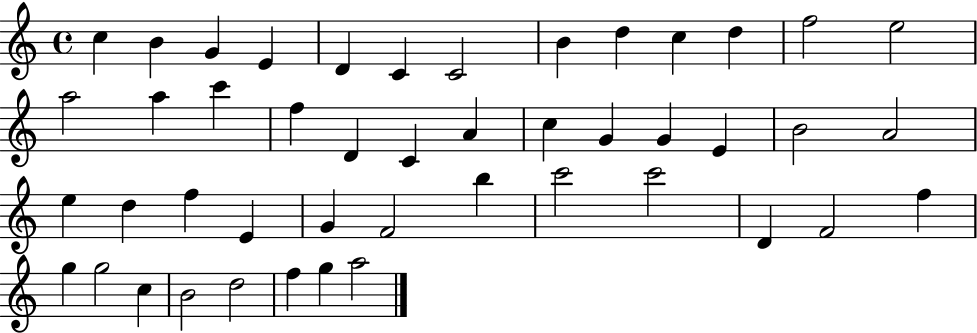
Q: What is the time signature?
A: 4/4